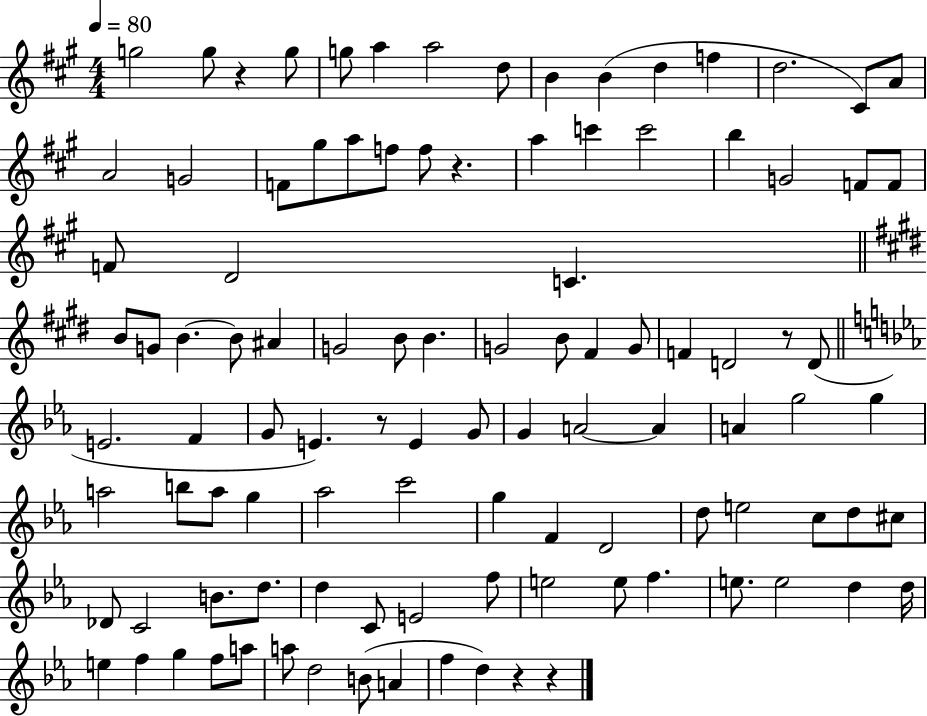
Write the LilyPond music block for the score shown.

{
  \clef treble
  \numericTimeSignature
  \time 4/4
  \key a \major
  \tempo 4 = 80
  g''2 g''8 r4 g''8 | g''8 a''4 a''2 d''8 | b'4 b'4( d''4 f''4 | d''2. cis'8) a'8 | \break a'2 g'2 | f'8 gis''8 a''8 f''8 f''8 r4. | a''4 c'''4 c'''2 | b''4 g'2 f'8 f'8 | \break f'8 d'2 c'4. | \bar "||" \break \key e \major b'8 g'8 b'4.~ b'8 ais'4 | g'2 b'8 b'4. | g'2 b'8 fis'4 g'8 | f'4 d'2 r8 d'8( | \break \bar "||" \break \key c \minor e'2. f'4 | g'8 e'4.) r8 e'4 g'8 | g'4 a'2~ a'4 | a'4 g''2 g''4 | \break a''2 b''8 a''8 g''4 | aes''2 c'''2 | g''4 f'4 d'2 | d''8 e''2 c''8 d''8 cis''8 | \break des'8 c'2 b'8. d''8. | d''4 c'8 e'2 f''8 | e''2 e''8 f''4. | e''8. e''2 d''4 d''16 | \break e''4 f''4 g''4 f''8 a''8 | a''8 d''2 b'8( a'4 | f''4 d''4) r4 r4 | \bar "|."
}